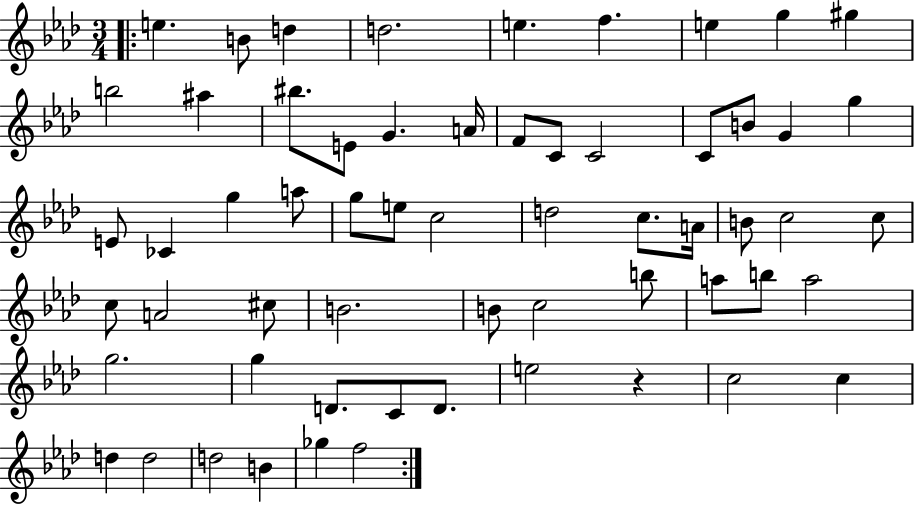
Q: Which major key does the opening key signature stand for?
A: Ab major